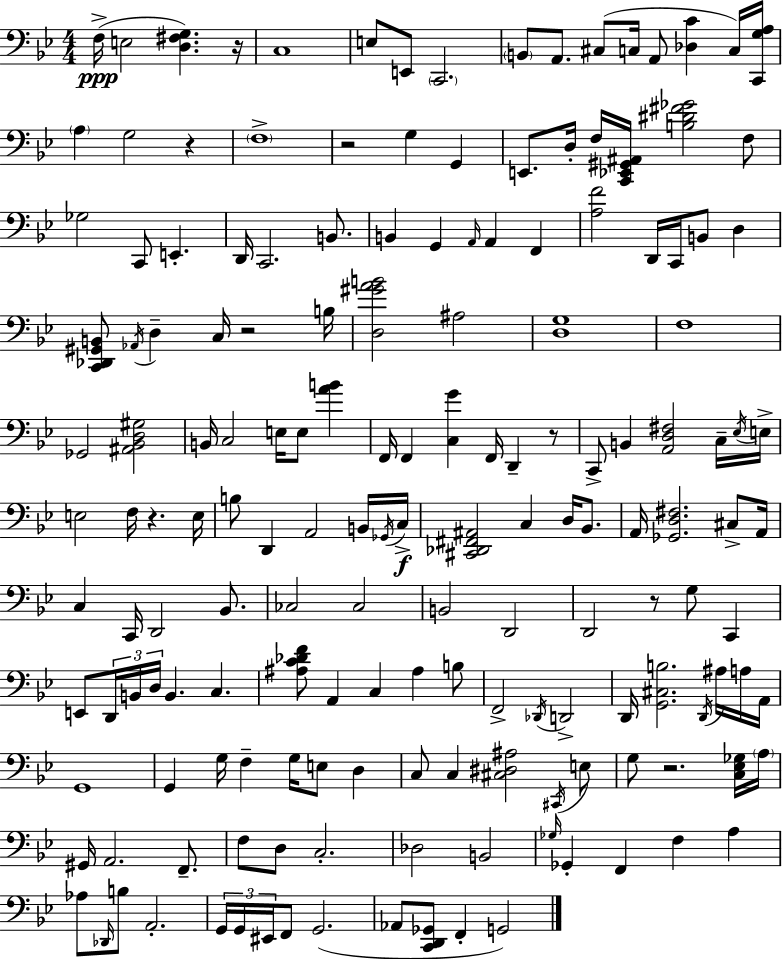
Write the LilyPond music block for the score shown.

{
  \clef bass
  \numericTimeSignature
  \time 4/4
  \key g \minor
  f16->(\ppp e2 <d fis g>4.) r16 | c1 | e8 e,8 \parenthesize c,2. | \parenthesize b,8 a,8. cis8( c16 a,8 <des c'>4 c16) <c, g a>16 | \break \parenthesize a4 g2 r4 | \parenthesize f1-> | r2 g4 g,4 | e,8. d16-. f16 <c, ees, gis, ais,>16 <b dis' fis' ges'>2 f8 | \break ges2 c,8 e,4.-. | d,16 c,2. b,8. | b,4 g,4 \grace { a,16 } a,4 f,4 | <a f'>2 d,16 c,16 b,8 d4 | \break <c, des, gis, b,>8 \acciaccatura { aes,16 } d4-- c16 r2 b16 | <d gis' a' b'>2 ais2 | <d g>1 | f1 | \break ges,2 <ais, bes, d gis>2 | b,16 c2 e16 e8 <a' b'>4 | f,16 f,4 <c g'>4 f,16 d,4-- r8 | c,8-> b,4 <a, d fis>2 c16-- \acciaccatura { ees16 } e16-> | \break e2 f16 r4. e16 | b8 d,4 a,2 b,16 \acciaccatura { ges,16 } c16->\f | <cis, des, fis, ais,>2 c4 d16 bes,8. | a,16 <ges, d fis>2. cis8-> a,16 | \break c4 c,16 d,2 bes,8. | ces2 ces2 | b,2 d,2 | d,2 r8 g8 c,4 | \break e,8 \tuplet 3/2 { d,16 b,16 d16 } b,4. c4. | <ais c' des' f'>8 a,4 c4 ais4 b8 | f,2-> \acciaccatura { des,16 } d,2-> | d,16 <g, cis b>2. \acciaccatura { d,16 } ais16 a16 a,16 | \break g,1 | g,4 g16 f4-- g16 e8 d4 | c8 c4 <cis dis ais>2 \acciaccatura { cis,16 } e8 | g8 r2. <c ees ges>16 \parenthesize a16 | \break gis,16 a,2. f,8.-- | f8 d8 c2.-. | des2 b,2 | \grace { ges16 } ges,4-. f,4 f4 a4 | \break aes8 \grace { des,16 } b8 a,2.-. | \tuplet 3/2 { g,16 g,16 eis,16 } f,8 g,2.( | aes,8 <c, d, ges,>8 f,4-. g,2) | \bar "|."
}